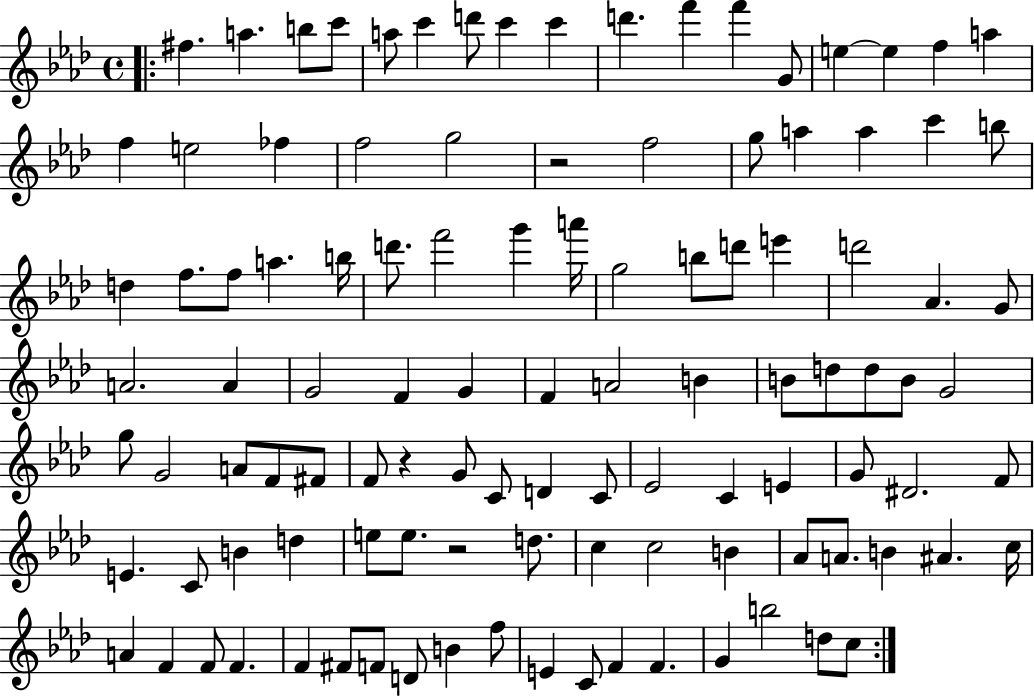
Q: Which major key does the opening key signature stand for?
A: Ab major